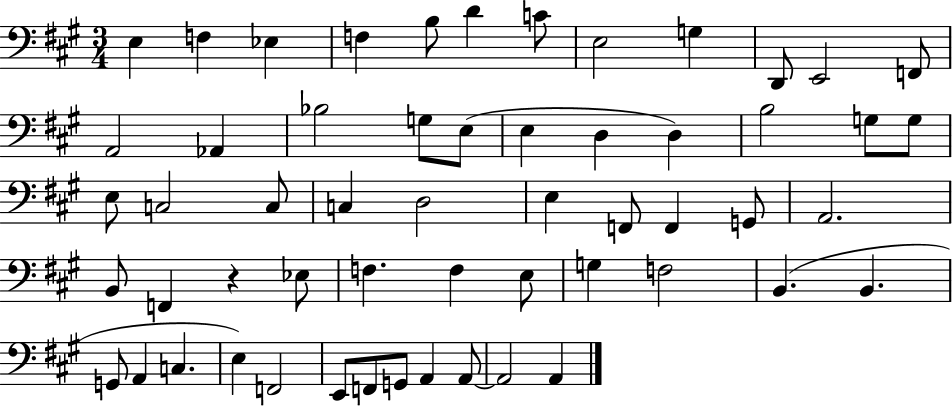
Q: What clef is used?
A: bass